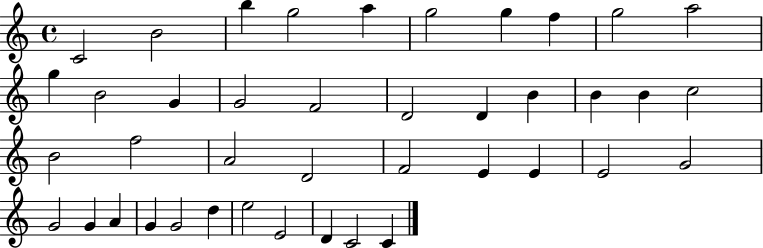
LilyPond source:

{
  \clef treble
  \time 4/4
  \defaultTimeSignature
  \key c \major
  c'2 b'2 | b''4 g''2 a''4 | g''2 g''4 f''4 | g''2 a''2 | \break g''4 b'2 g'4 | g'2 f'2 | d'2 d'4 b'4 | b'4 b'4 c''2 | \break b'2 f''2 | a'2 d'2 | f'2 e'4 e'4 | e'2 g'2 | \break g'2 g'4 a'4 | g'4 g'2 d''4 | e''2 e'2 | d'4 c'2 c'4 | \break \bar "|."
}